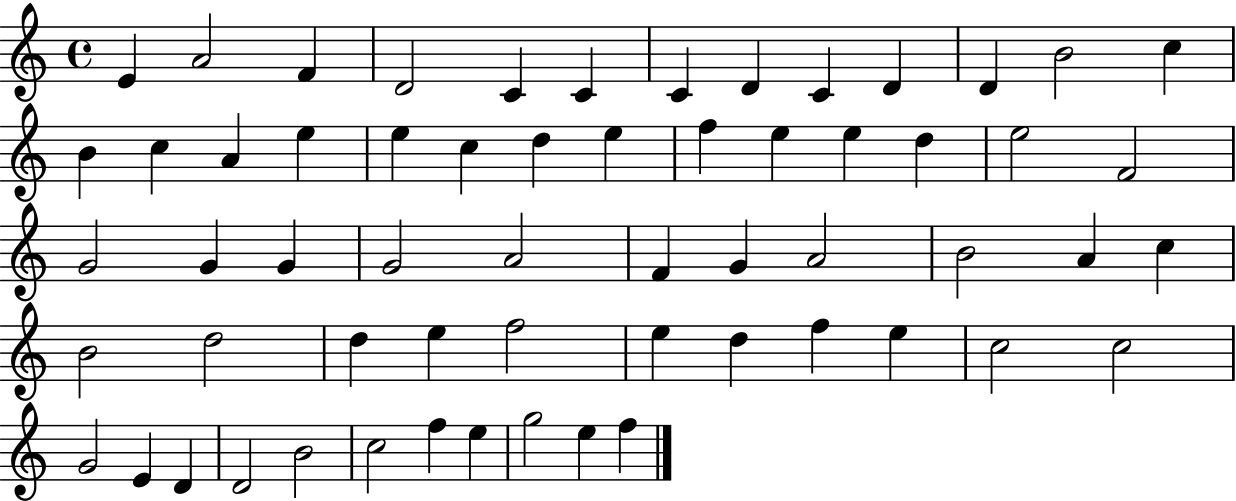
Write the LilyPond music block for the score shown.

{
  \clef treble
  \time 4/4
  \defaultTimeSignature
  \key c \major
  e'4 a'2 f'4 | d'2 c'4 c'4 | c'4 d'4 c'4 d'4 | d'4 b'2 c''4 | \break b'4 c''4 a'4 e''4 | e''4 c''4 d''4 e''4 | f''4 e''4 e''4 d''4 | e''2 f'2 | \break g'2 g'4 g'4 | g'2 a'2 | f'4 g'4 a'2 | b'2 a'4 c''4 | \break b'2 d''2 | d''4 e''4 f''2 | e''4 d''4 f''4 e''4 | c''2 c''2 | \break g'2 e'4 d'4 | d'2 b'2 | c''2 f''4 e''4 | g''2 e''4 f''4 | \break \bar "|."
}